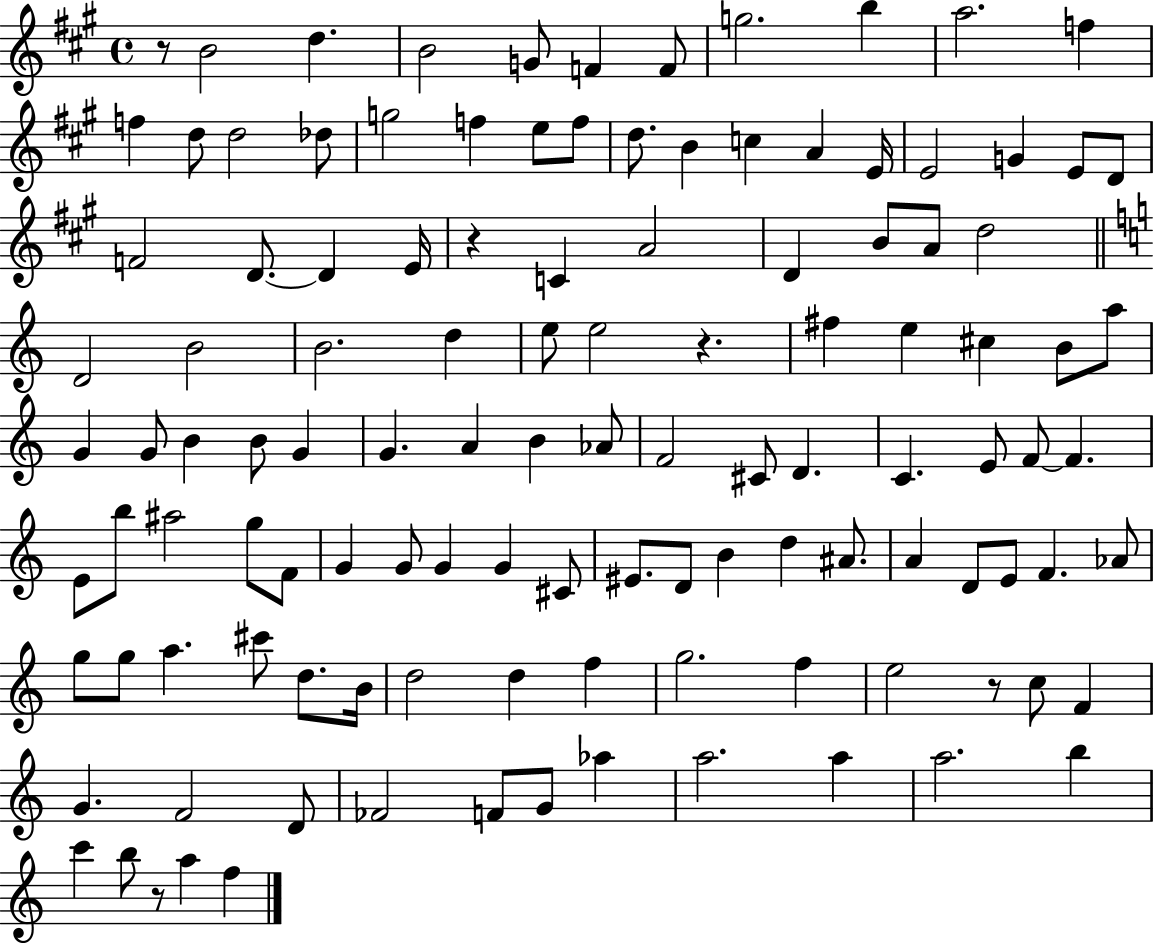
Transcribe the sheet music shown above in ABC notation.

X:1
T:
M:C
L:1/8
K:A
z B4 d3 | B4 =G =F2 =F | =g6 b2 | a6 =f2 |
=f2 d d4 _d | =g4 =f2 e =f | d3/2 B2 =c2 A2 E/2 | E4 =G2 E D |
=F4 D3/2- D2 E/2 | z2 =C2 A4 | D2 B A d4 ||
K:Am
D4 B4 | B6 d2 | e e4 z3 | ^f2 e2 ^c2 B a |
G2 G B2 B G2 | G3 A2 B2 _A | F4 ^C D3 | C3 E F- F3 |
E b ^a4 g F | G2 G G2 G2 ^C | ^E3/2 D B2 d2 ^A3/2 | A2 D E F3 _A |
g g a3 ^c' d3/2 B/2 | d4 d2 f2 | g6 f2 | e4 z c F2 |
G3 F4 D | _F4 =F G _a2 | a6 a2 | a6 b2 |
c'2 b z a2 f2 |]